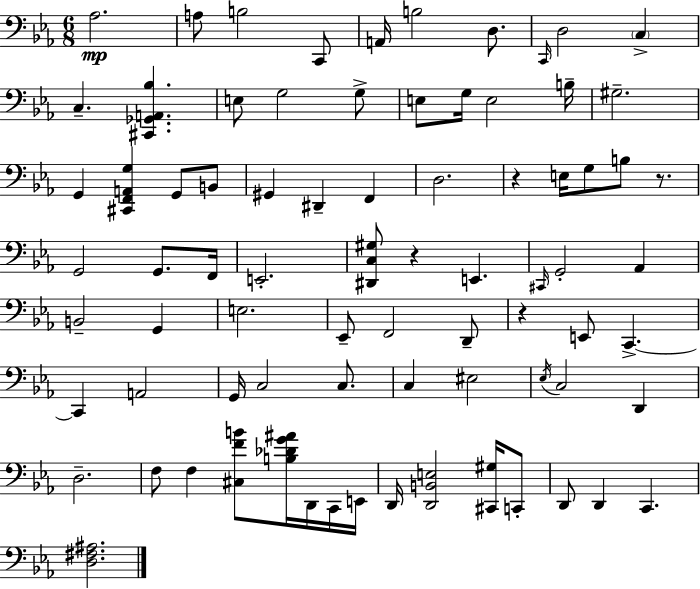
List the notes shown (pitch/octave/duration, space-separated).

Ab3/h. A3/e B3/h C2/e A2/s B3/h D3/e. {C2/s} D3/h C3/q C3/q. [C#2,Gb2,A2,Bb3]/q. E3/e G3/h G3/e E3/e G3/s E3/h B3/s G#3/h. G2/q [C#2,F2,A2,G3]/q G2/e B2/e G#2/q D#2/q F2/q D3/h. R/q E3/s G3/e B3/e R/e. G2/h G2/e. F2/s E2/h. [D#2,C3,G#3]/e R/q E2/q. {C#2/s} G2/h Ab2/q B2/h G2/q E3/h. Eb2/e F2/h D2/e R/q E2/e C2/q. C2/q A2/h G2/s C3/h C3/e. C3/q E#3/h {Eb3/s} C3/h D2/q D3/h. F3/e F3/q [C#3,F4,B4]/e [B3,Db4,G4,A#4]/s D2/s C2/s E2/s D2/s [D2,B2,E3]/h [C#2,G#3]/s C2/e D2/e D2/q C2/q. [D3,F#3,A#3]/h.